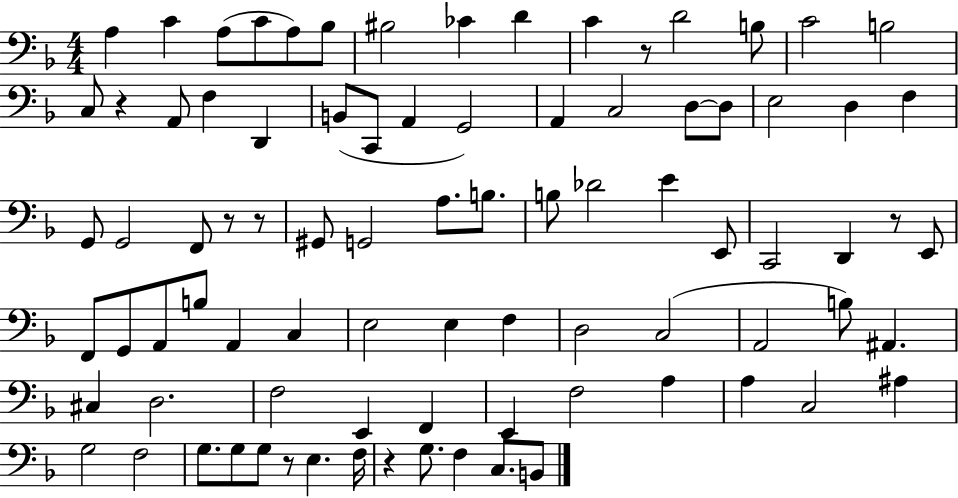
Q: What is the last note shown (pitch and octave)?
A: B2